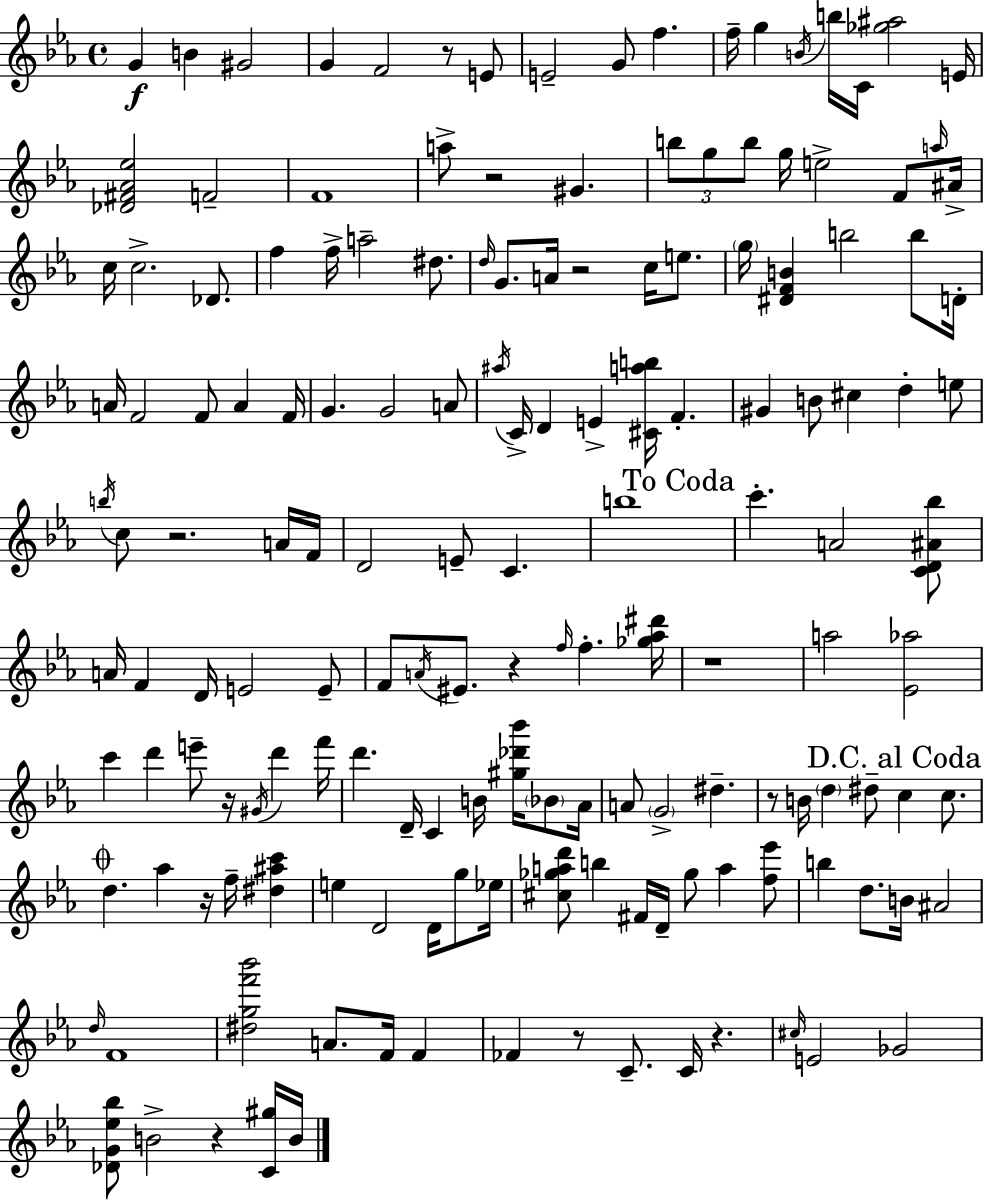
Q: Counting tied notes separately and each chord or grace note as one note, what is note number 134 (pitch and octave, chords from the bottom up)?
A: A4